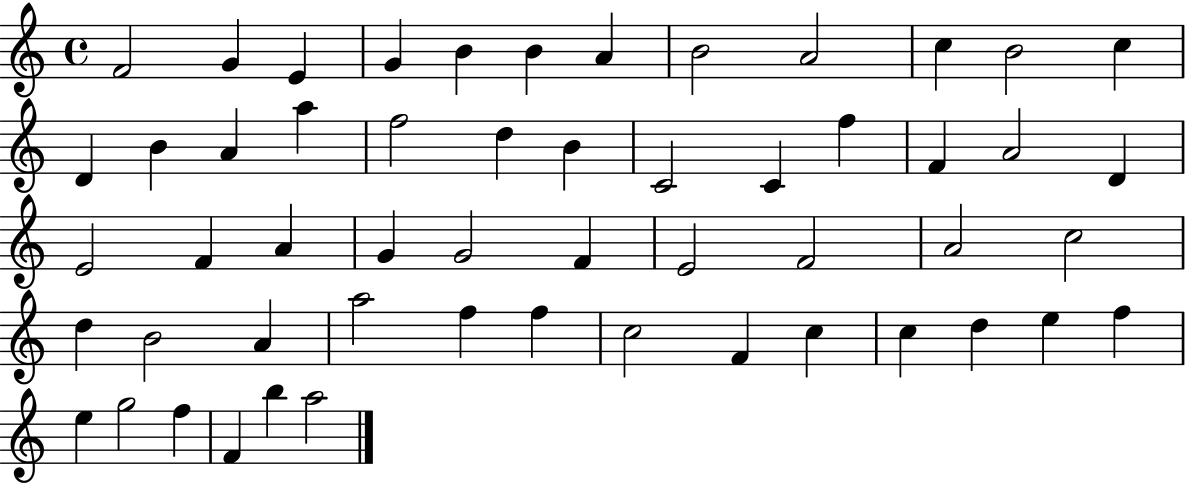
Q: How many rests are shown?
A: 0